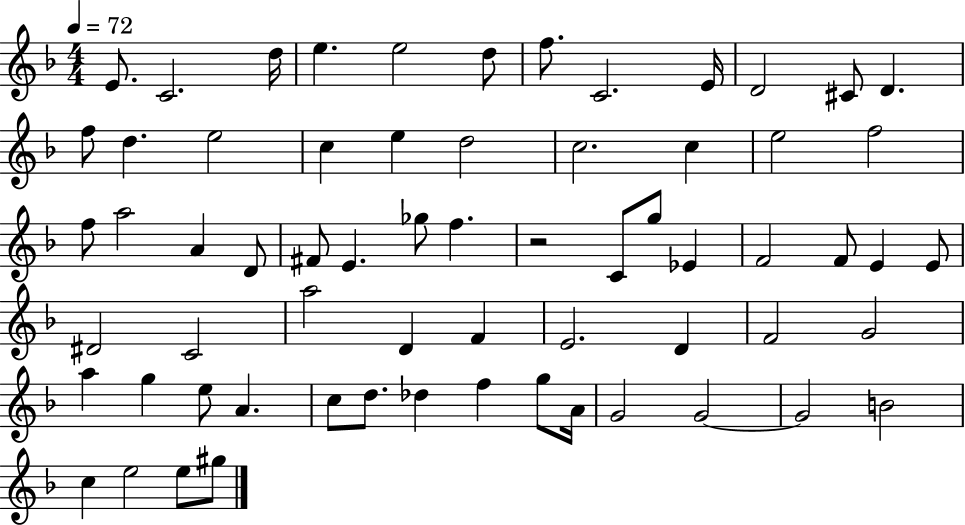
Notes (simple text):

E4/e. C4/h. D5/s E5/q. E5/h D5/e F5/e. C4/h. E4/s D4/h C#4/e D4/q. F5/e D5/q. E5/h C5/q E5/q D5/h C5/h. C5/q E5/h F5/h F5/e A5/h A4/q D4/e F#4/e E4/q. Gb5/e F5/q. R/h C4/e G5/e Eb4/q F4/h F4/e E4/q E4/e D#4/h C4/h A5/h D4/q F4/q E4/h. D4/q F4/h G4/h A5/q G5/q E5/e A4/q. C5/e D5/e. Db5/q F5/q G5/e A4/s G4/h G4/h G4/h B4/h C5/q E5/h E5/e G#5/e